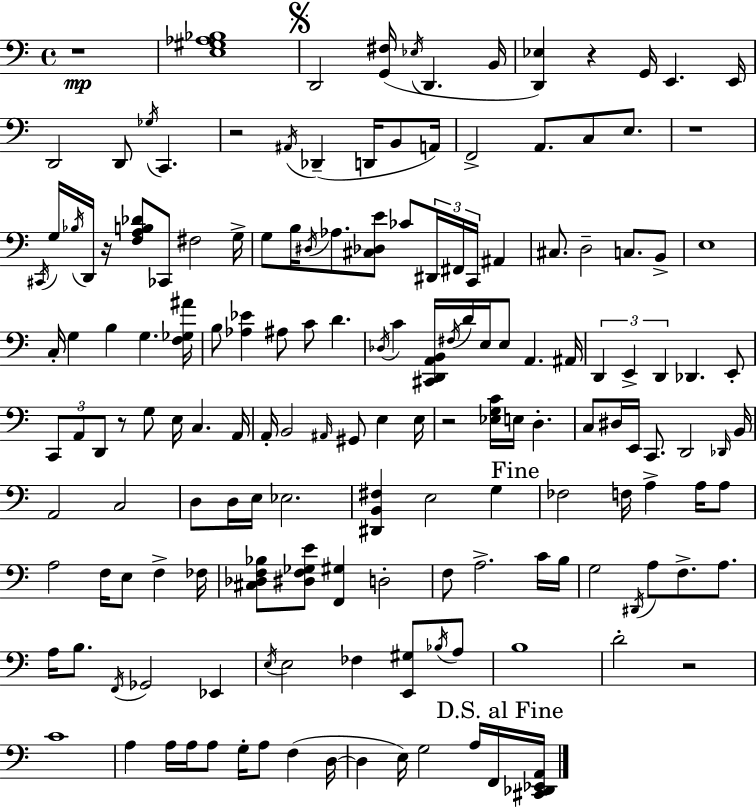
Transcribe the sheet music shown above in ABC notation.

X:1
T:
M:C
L:1/8
K:C clef=bass
!mp!z8 | [E,^G,_A,_B,]8 !segno!| D,,4 ([G,,^F,]/2 {/_E,/2} D,,3 B,,/2 | [D,,_E,]2) z2 G,,/2 =E,,3 =E,,/2 |
D,,4 D,, {/_G,/2} C,,3 | z4 {/^A,,/2} (!tenuto!_D,,2 =D,,/2 B,, =A,,/2) | !accent!F,,4 A,,3/2 C, E,3/2 | z8 |
{/^C,,/2} G,/2 {/_B,/2} D,,/2 z/2 [F,A,=B,_D] _C,, ^F,4 !accent!G,/2 | G, B,/2 {/^D,/2} _A,3/2 [^C,_D,E] _C (3^D,,/2 ^F,,/2 =C,,/2 ^A,,2 | ^C,3/2 !tenuto!D,4 =C,3/2 !accent!B,, | E,8 |
.C,/2 G,2 B,2 G,3 [F,_G,^A]/2 | B, [_A,_E]2 ^A, C D3 | {/_D,/2} C2 [^C,,=D,,A,,B,,]/2 {/^F,/2} =D/2 E,/2 E, A,,3 ^A,,/2 | (3D,,2 !accent!E,,2 D,,2 _D,,3 .E,, |
(3C,, A,, D,, z G, E,/2 C,3 A,,/2 | .A,,/2 B,,4 {^A,,/2} ^G,, E,2 E,/2 | z4 [_E,G,C]/2 =E,/2 .D,3 | C, ^D,/2 E,,/2 C,,3/2 =D,,4 {_D,,/2} B,,/2 |
A,,4 C,4 | D, D,/2 E,/2 _E,6 | [^D,,B,,^F,]2 E,4 G,2 "^Fine"| _F,4 =F,/2 !accent!A,2 A,/2 A, |
A,4 F,/2 E, !accent!F,2 _F,/2 | [^C,_D,F,_B,] [^D,F,_G,E] [F,,^G,]2 .=D,4 | F, !accent!A,6 C/2 B,/2 | G,4 {/^D,,/2} A, !accent!F,3/2 A,3/2 |
A,/2 B,3/2 {/F,,/2} _G,,4 _E,,2 | {/E,/2} E,4 _F,2 [E,,^G,] {/_B,/2} A, | B,8 | .D4 z4 |
C8 | A,2 A,/2 A,/2 A, .G,/2 A, (F,2 D,/2- | D,2 E,/2) G,4 A,/2 F,,/2 [^C,,_D,,_E,,A,,]/2 "^D.S. al Fine"|]